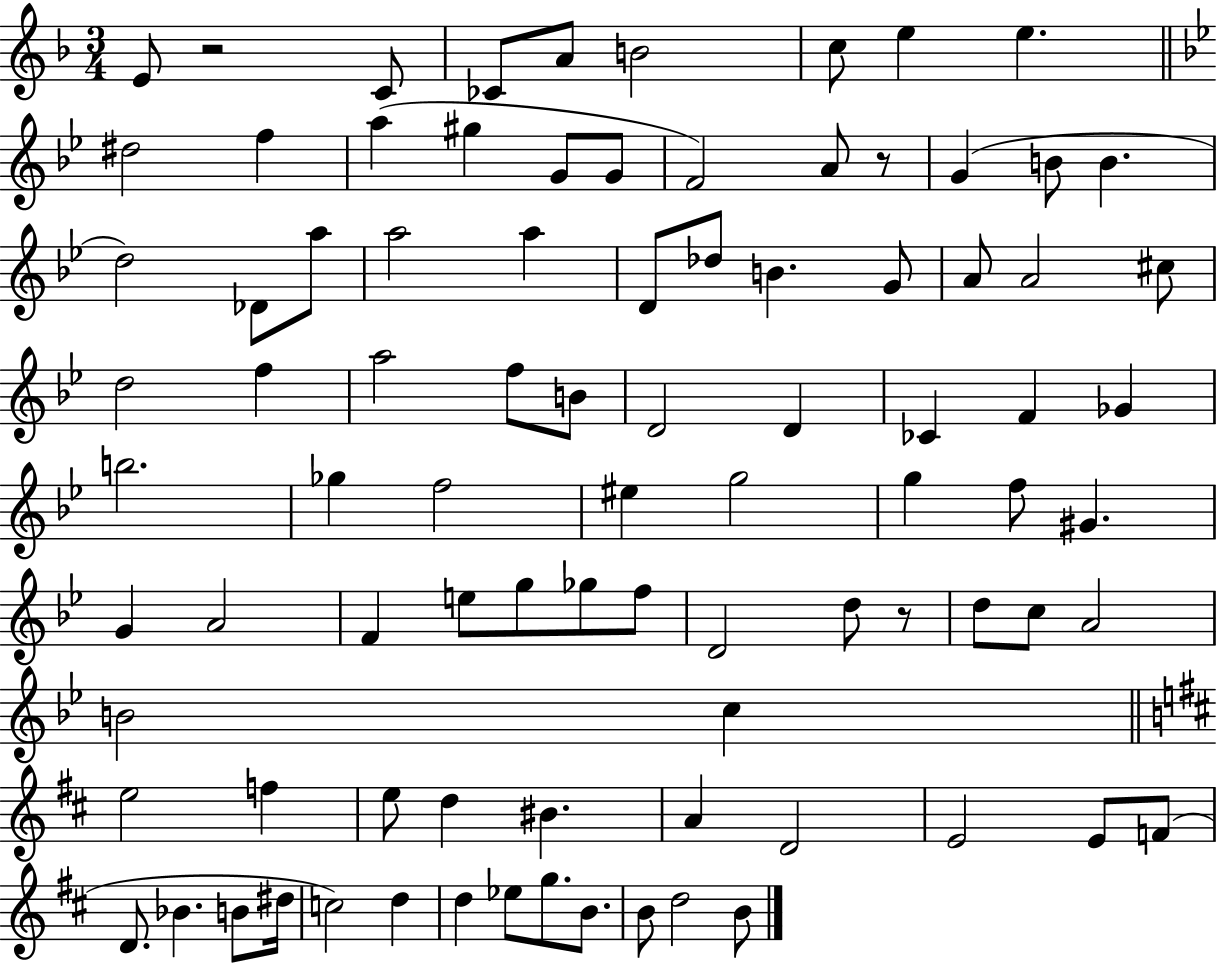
X:1
T:
M:3/4
L:1/8
K:F
E z4 C | _C A =B4 | c e2 e3 ||
K:Bb
^d4 f2 | (a2 ^g2 =G =G | F4) A z | (G2 =B =B3 |
d4) _D a | a4 a2 | D _d =B3 G | A A4 ^c |
d4 f2 | a4 f =B | D4 D2 | _C2 F2 _G2 |
=b6 | _g2 f4 | ^e2 g4 | g2 f ^G3 |
G2 A4 | F2 =e g _g f | D4 d z | d c A4 |
=B4 c2 ||
K:Bm
e4 =f2 | e d2 ^B3 | A2 D4 | E4 E (=F |
D3/2 _B3 =B ^d/2 | =c4) d2 | d2 _e g3/2 B3/2 | B d4 B |]